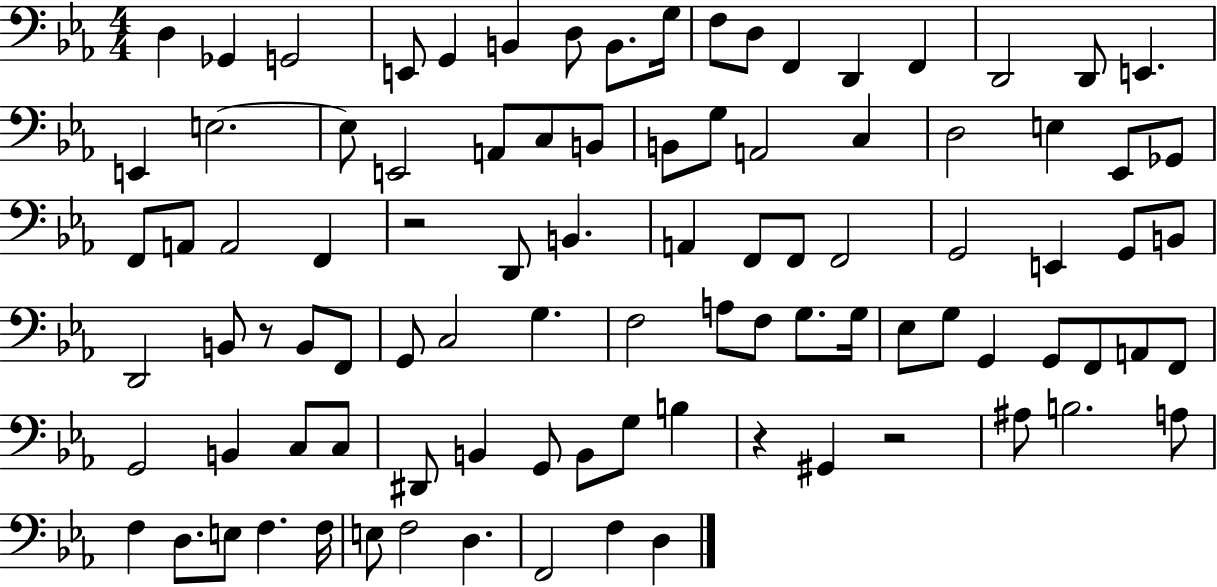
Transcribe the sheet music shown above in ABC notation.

X:1
T:
M:4/4
L:1/8
K:Eb clef=bass
D,2 _G,,2 =G,,4 | =E,, G,,2 =B,,2 D, =B,,3/2 G,/2 | F, D, F,,2 D,,2 F,,2 | D,,4 D,, =E,,3 |
=E,,2 =E,6- | =E, =E,,4 =A,, C, =B,, | =B,, G, =A,,4 C,2 | D,4 =E,2 _E,, _G,, |
F,, =A,, =A,,4 F,,2 | z4 D,, =B,,3 | =A,,2 F,, F,, F,,4 | G,,4 =E,,2 G,, =B,, |
D,,4 =B,, z =B,, F,, | G,, C,4 G,3 | F,4 =A, F, G,3/2 G,/2 | E, G, G,,2 G,, F,, =A,, F,, |
G,,4 =B,,2 C, C, | ^D,, =B,,2 G,, =B,, G, =B,2 | z2 ^G,,2 z4 | ^A, =B,6 =A, |
F,2 D,3/2 =E, F,3 F,/2 | =E, F,4 D,3 | F,,4 F,2 D,2 |]